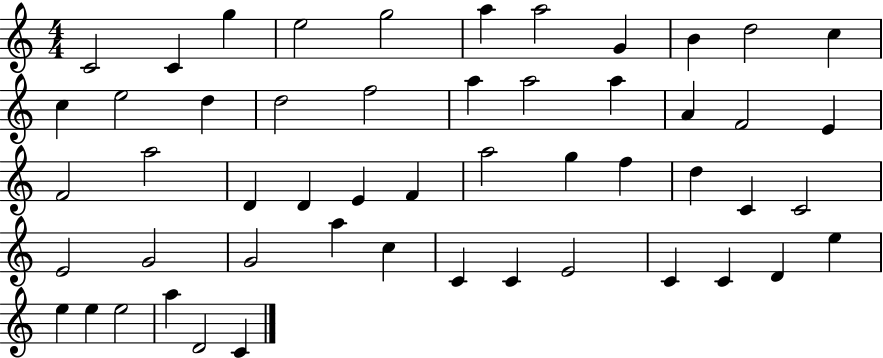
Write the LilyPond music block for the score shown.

{
  \clef treble
  \numericTimeSignature
  \time 4/4
  \key c \major
  c'2 c'4 g''4 | e''2 g''2 | a''4 a''2 g'4 | b'4 d''2 c''4 | \break c''4 e''2 d''4 | d''2 f''2 | a''4 a''2 a''4 | a'4 f'2 e'4 | \break f'2 a''2 | d'4 d'4 e'4 f'4 | a''2 g''4 f''4 | d''4 c'4 c'2 | \break e'2 g'2 | g'2 a''4 c''4 | c'4 c'4 e'2 | c'4 c'4 d'4 e''4 | \break e''4 e''4 e''2 | a''4 d'2 c'4 | \bar "|."
}